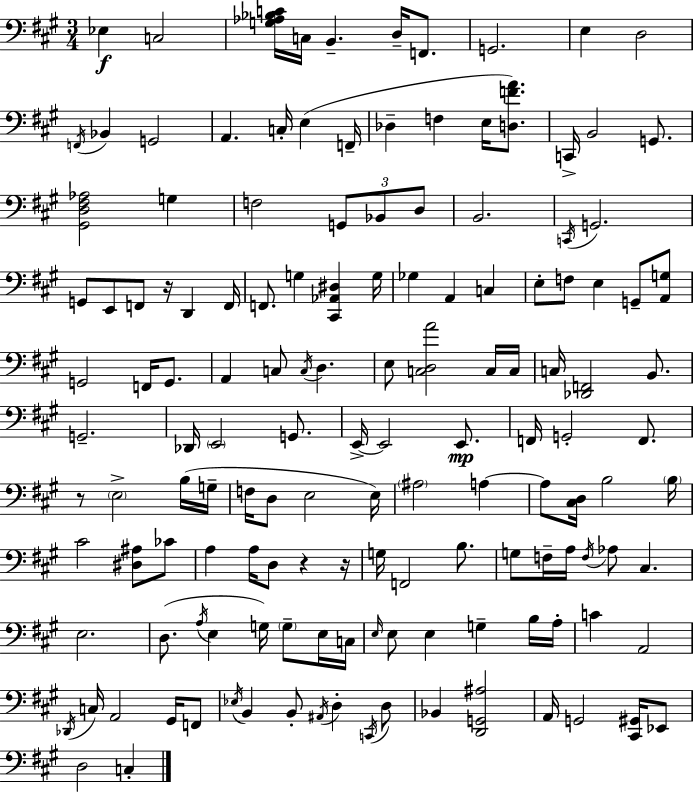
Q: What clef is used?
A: bass